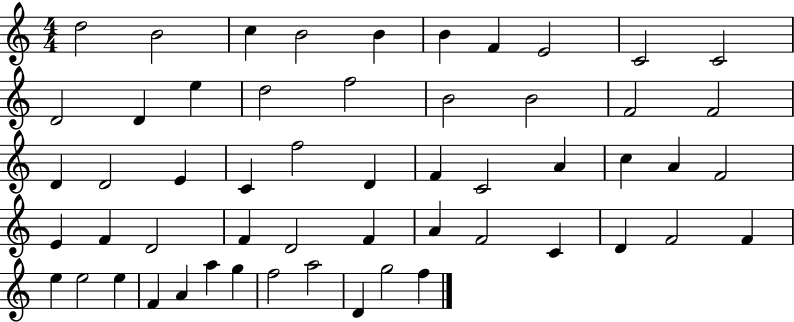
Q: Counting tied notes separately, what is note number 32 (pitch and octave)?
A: E4